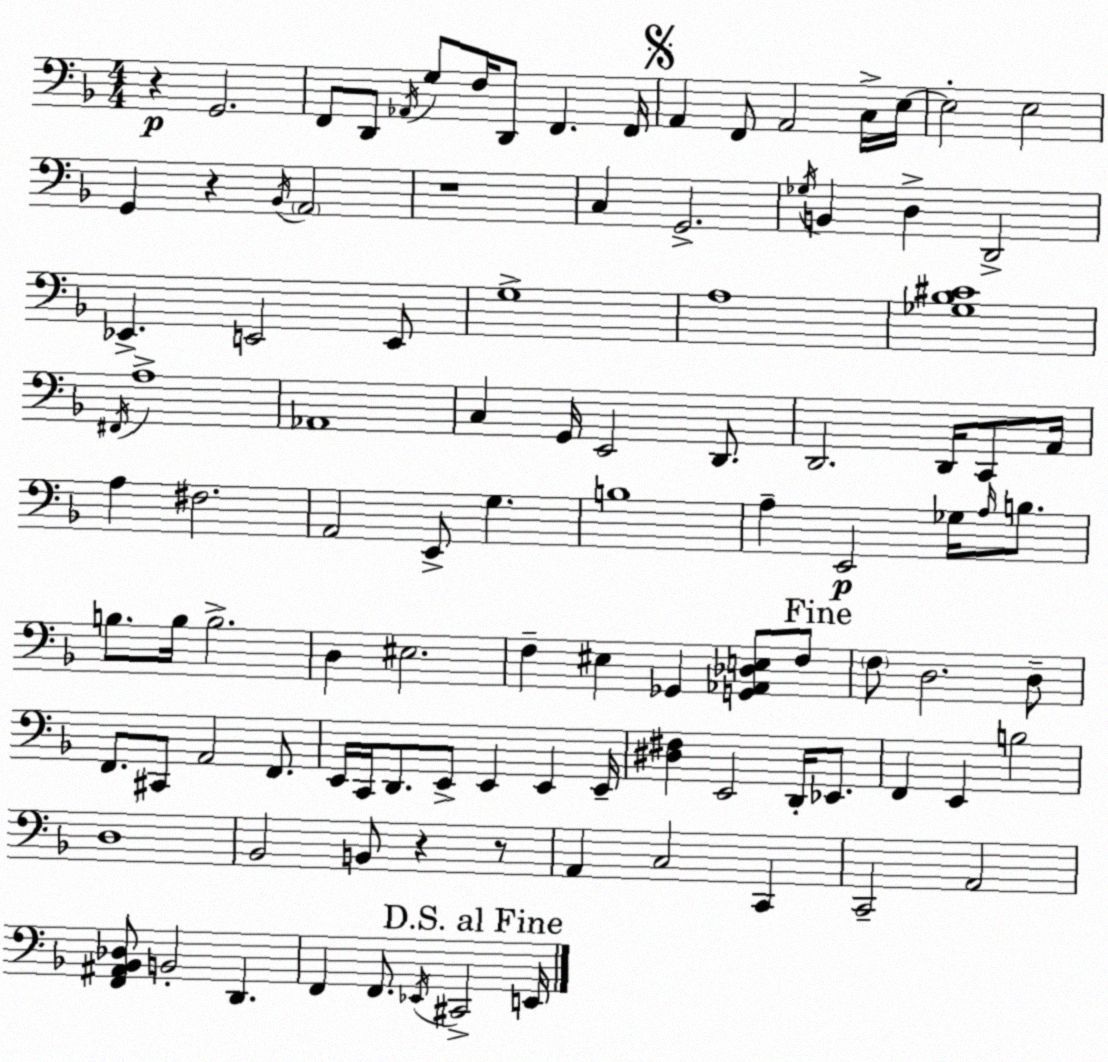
X:1
T:
M:4/4
L:1/8
K:Dm clef=bass
!p!z2 G,,6 | F,, D,, {/_A,,/2} G, F,/2 D,, F,,3 F,,/2 !segno!| A,,2 F,, A,,4 !accent!C,/2 E,/2- | .E,4 E,4 |
G,,2 z2 {/B,,/2} A,,4 | z8 | C,2 !accent!G,,6 | {/_G,/2} =B,,2 !accent!D,2 !accent!D,,4 |
!accent!_E,,3 =E,,4 =E,, | !accent!G,8 | A,8 | [_G,B,^C]8 |
{/^F,,/2} !accent!A,8 | _A,,8 | C,2 G,,/2 E,,4 D,,3/2 | D,,6 D,,/2 C,, A,,/2 |
A,2 ^F,6 | A,,4 !accent!E,, G,3 | =B,8 | !tenuto!A,2 !p!E,,4 _G,/2 {A,/2} =B,3/2 |
=B,3/2 =B,/2 !accent!=B,6 | D,2 ^E,6 | !tenuto!F,2 ^E,2 _G,,2 [=G,,_A,,_D,=E,] F, "^Fine"| F, D,6 !tenuto!D, |
F,,3/2 ^C,, A,,4 F,,3/2 | E,,/2 C,,/2 D,,3/2 !accent!E,, E,,2 E,,2 !tenuto!E,,/2 | [^D,^F,]2 E,,4 .=D,,/2 _E,,3/2 | F,,2 E,,2 =B,4 |
D,8 | B,,4 =B,, z2 z | A,,2 C,4 C,,2 | !tenuto!C,,4 A,,4 |
[F,,^A,,B,,_D,] .=B,,4 =D,,3 | F,,2 F,,3/2 {/_E,,/2} !accent!^C,,4 =E,,/2 "^D.S. al Fine"|]